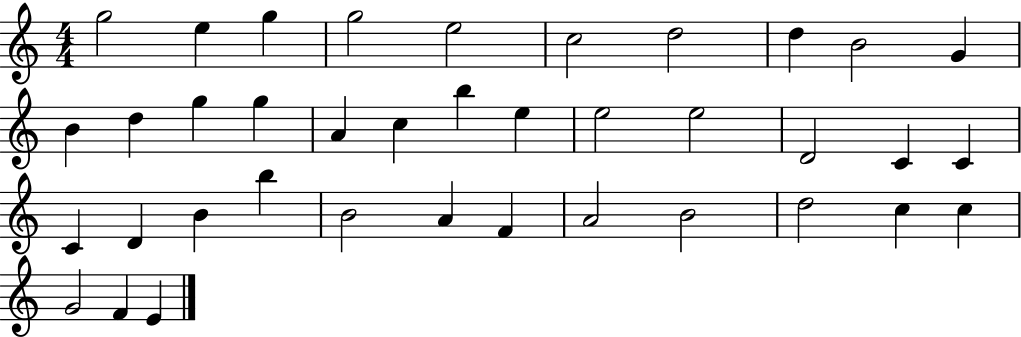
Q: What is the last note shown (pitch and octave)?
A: E4